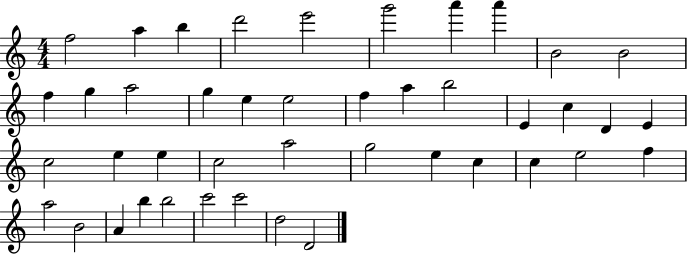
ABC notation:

X:1
T:
M:4/4
L:1/8
K:C
f4 a2 b2 | d'4 e'4 | g'4 a'2 a'2 | B4 B4 |
f2 g2 a4 | g2 e2 e4 | f2 a2 b4 | E2 c2 D2 E2 |
c4 e2 e2 | c4 a4 | g4 e2 c2 | c2 e4 f2 |
a4 B4 | A2 b2 b4 | c'4 c'4 | d4 D4 |]